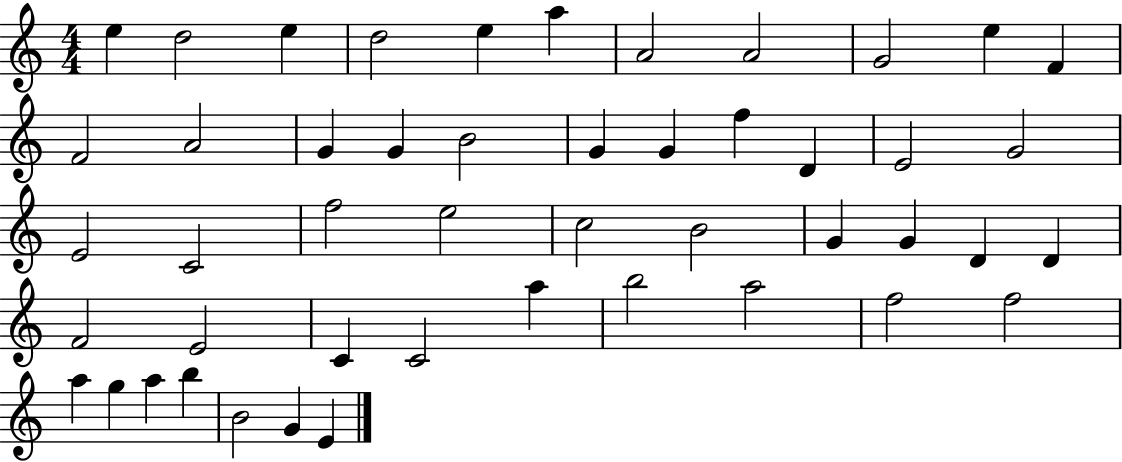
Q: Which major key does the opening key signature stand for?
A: C major